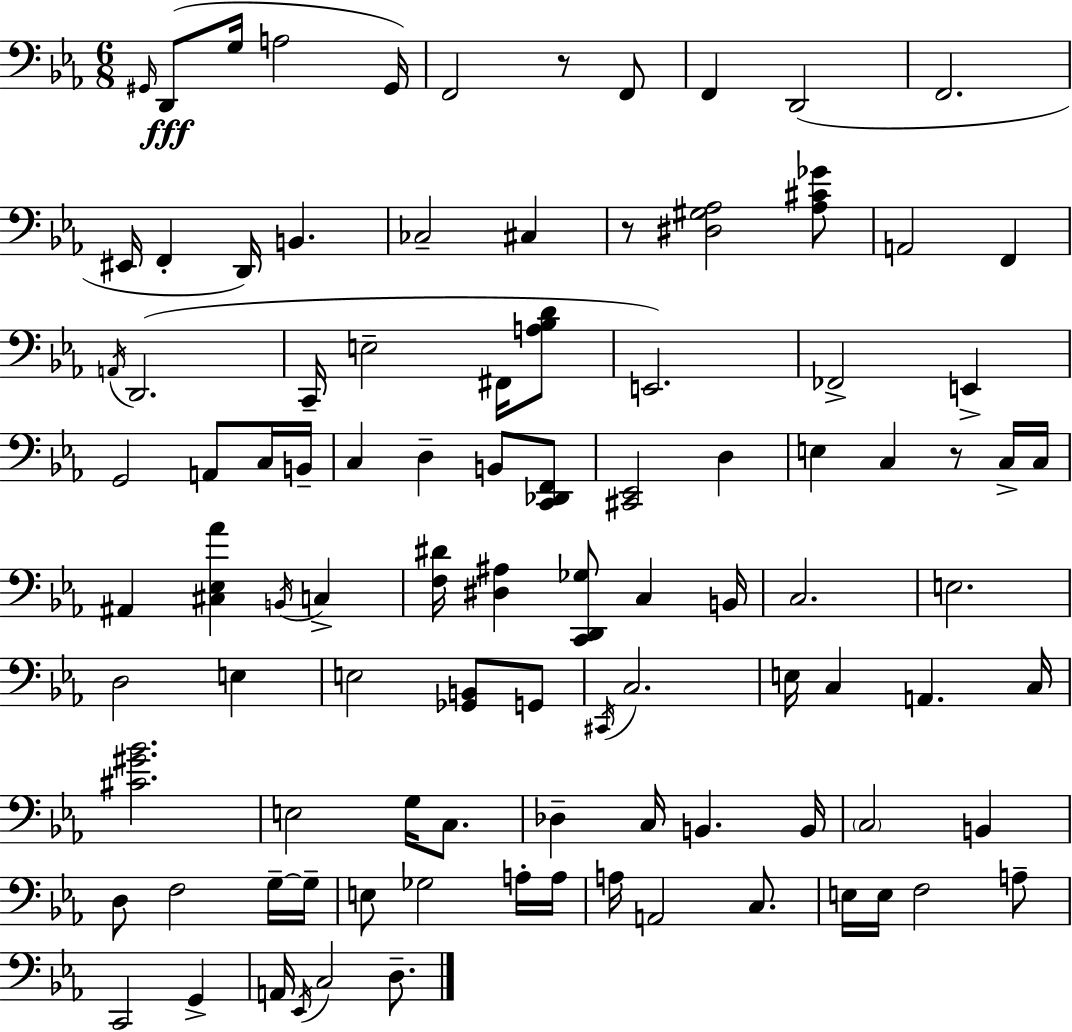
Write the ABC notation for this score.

X:1
T:
M:6/8
L:1/8
K:Eb clef=bass
{^G,,/2} (!fff!D,, =G,/2 =A,4 ^G,,/2) | F,,4 z F,, | F,,2 (D,,4 | F,,6 |
^E,,/2 .F,,2 D,,/2) =B,,3 | !tenuto!_C,4 ^C,2 | z [^D,^G,A,]4 [A,^C_G] | =A,,4 F,,2 |
{/=A,,/2} (D,,6 | !tenuto!C,,/2 !tenuto!=E,4 ^F,,/2 [=A,B,D] | =E,,6) | !accent!_F,,4 !accent!=E,,2 |
G,,4 =A,, C,/2 !tenuto!=B,,/2 | C,2 !tenuto!D,2 =B,, [C,,_D,,F,,] | [^C,,E,,]4 D,2 | =E,2 C,2 z !accent!C,/2 C,/2 |
^A,,2 [^C,E,_A]2 {/=B,,/2} !accent!=C,2 | [F,^D]/2 [^D,^A,]2 [C,,=D,,_G,] C,2 =B,,/2 | C,6 | =E,6 |
D,4 =E,2 | =E,4 [_G,,=B,,] =G,, | {/^C,,/2} =C,6 | =E,/2 C,2 =A,,3 C,/2 |
[^C^GB]6 | =E,4 G,/2 C,3/2 | !tenuto!_D,2 C,/2 =B,,3 =B,,/2 | C,4 =B,,2 |
D, F,4 !tenuto!G,/2- !tenuto!G,/2 | =E, _G,4 .=A,/2 =A,/2 | =A,/2 =A,,4 C,3/2 | =E,/2 =E,/2 F,4 !tenuto!=A, |
C,,4 !accent!G,,2 | =A,,/2 {/E,,/2} C,4 !tenuto!D,3/2 |]